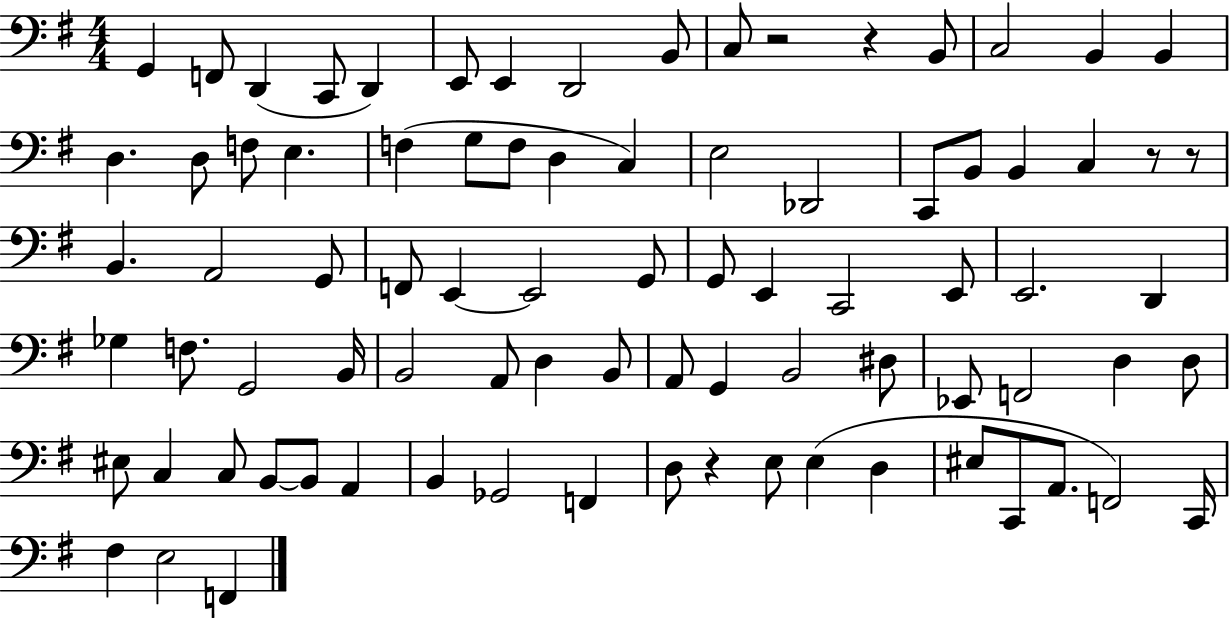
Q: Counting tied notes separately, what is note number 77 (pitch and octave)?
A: F#3